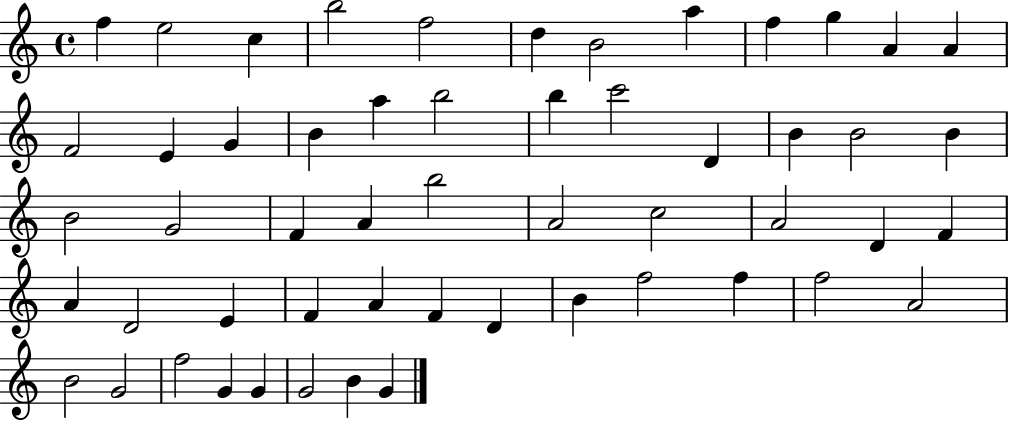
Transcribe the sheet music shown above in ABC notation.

X:1
T:
M:C
L:1/8
K:C
f2 e4 c2 | b4 f4 | d2 B4 a2 | f2 g2 A2 A2 |
F4 E2 G2 | B2 a2 b4 | b2 c'4 D2 | B2 B4 B2 |
B4 G4 | F2 A2 b4 | A4 c4 | A4 D2 F2 |
A2 D4 E2 | F2 A2 F2 D2 | B2 f4 f2 | f4 A4 |
B4 G4 | f4 G2 G2 | G4 B2 G2 |]